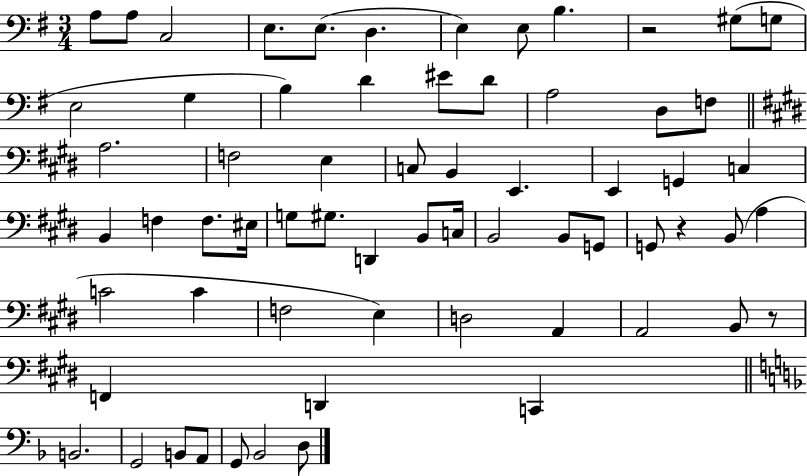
A3/e A3/e C3/h E3/e. E3/e. D3/q. E3/q E3/e B3/q. R/h G#3/e G3/e E3/h G3/q B3/q D4/q E#4/e D4/e A3/h D3/e F3/e A3/h. F3/h E3/q C3/e B2/q E2/q. E2/q G2/q C3/q B2/q F3/q F3/e. E#3/s G3/e G#3/e. D2/q B2/e C3/s B2/h B2/e G2/e G2/e R/q B2/e A3/q C4/h C4/q F3/h E3/q D3/h A2/q A2/h B2/e R/e F2/q D2/q C2/q B2/h. G2/h B2/e A2/e G2/e Bb2/h D3/e